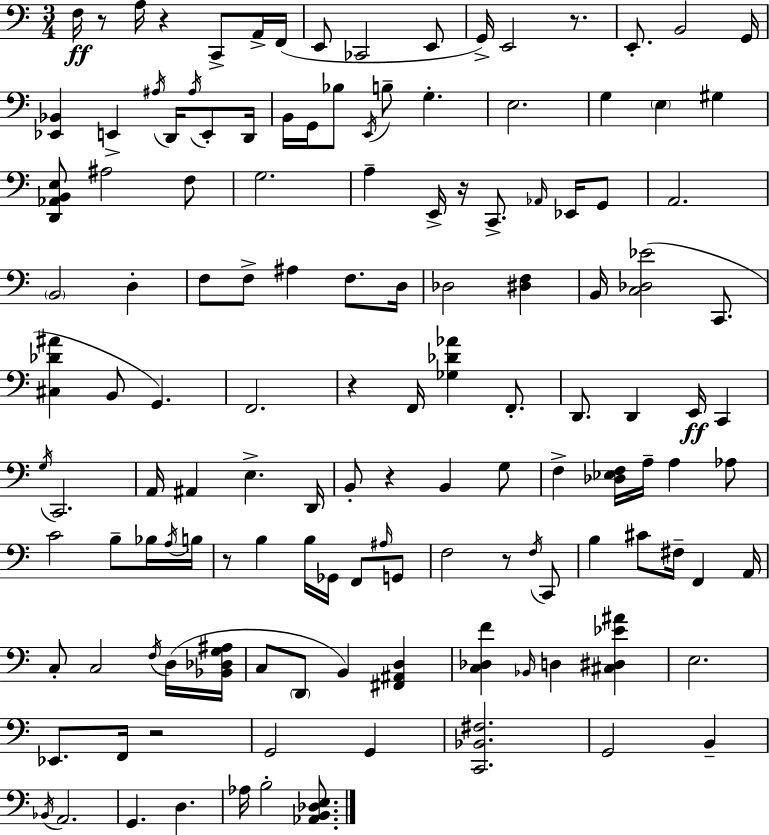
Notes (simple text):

F3/s R/e A3/s R/q C2/e A2/s F2/s E2/e Cb2/h E2/e G2/s E2/h R/e. E2/e. B2/h G2/s [Eb2,Bb2]/q E2/q {A#3/s} D2/s {A#3/s} E2/e D2/s B2/s G2/s Bb3/e {E2/s} B3/e G3/q. E3/h. G3/q E3/q G#3/q [D2,Ab2,B2,E3]/e A#3/h F3/e G3/h. A3/q E2/s R/s C2/e. {Ab2/s} Eb2/s G2/e A2/h. B2/h D3/q F3/e F3/e A#3/q F3/e. D3/s Db3/h [D#3,F3]/q B2/s [C3,Db3,Eb4]/h C2/e. [C#3,Db4,A#4]/q B2/e G2/q. F2/h. R/q F2/s [Gb3,Db4,Ab4]/q F2/e. D2/e. D2/q E2/s C2/q {G3/s} C2/h. A2/s A#2/q E3/q. D2/s B2/e R/q B2/q G3/e F3/q [Db3,Eb3,F3]/s A3/s A3/q Ab3/e C4/h B3/e Bb3/s {A3/s} B3/s R/e B3/q B3/s Gb2/s F2/e {A#3/s} G2/e F3/h R/e {F3/s} C2/e B3/q C#4/e F#3/s F2/q A2/s C3/e C3/h {F3/s} D3/s [Bb2,Db3,G3,A#3]/s C3/e D2/e B2/q [F#2,A#2,D3]/q [C3,Db3,F4]/q {Bb2/s} D3/q [C#3,D#3,Eb4,A#4]/q E3/h. Eb2/e. F2/s R/h G2/h G2/q [C2,Bb2,F#3]/h. G2/h B2/q {Bb2/s} A2/h. G2/q. D3/q. Ab3/s B3/h [Ab2,B2,Db3,E3]/e.